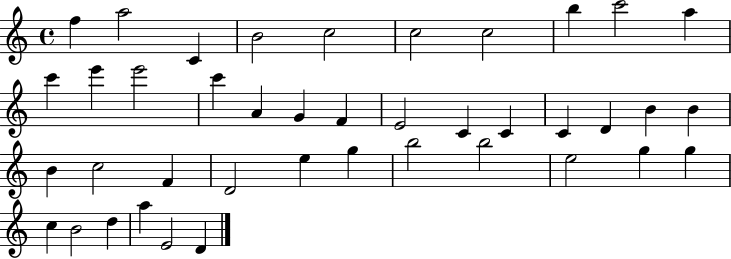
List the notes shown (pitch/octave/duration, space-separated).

F5/q A5/h C4/q B4/h C5/h C5/h C5/h B5/q C6/h A5/q C6/q E6/q E6/h C6/q A4/q G4/q F4/q E4/h C4/q C4/q C4/q D4/q B4/q B4/q B4/q C5/h F4/q D4/h E5/q G5/q B5/h B5/h E5/h G5/q G5/q C5/q B4/h D5/q A5/q E4/h D4/q